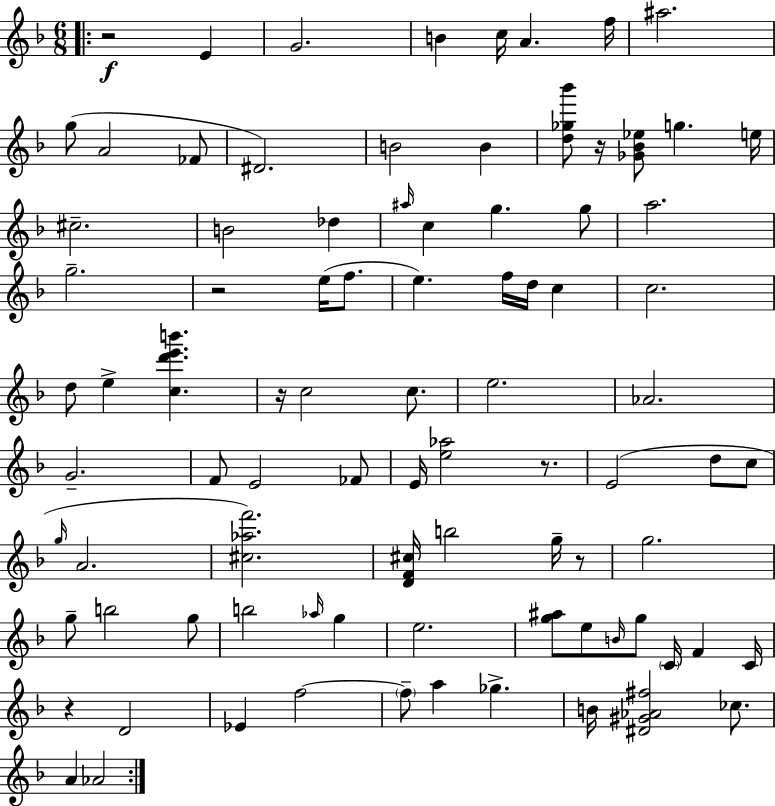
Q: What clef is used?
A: treble